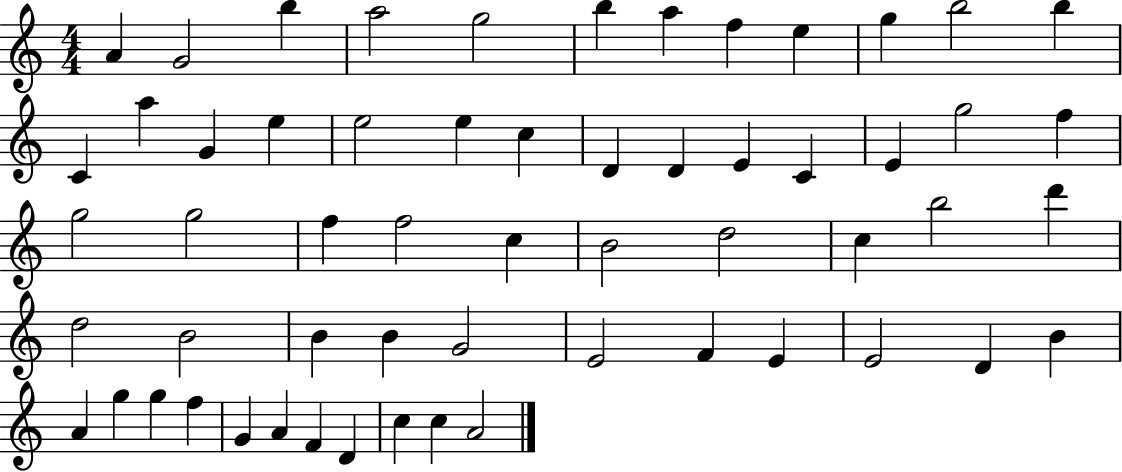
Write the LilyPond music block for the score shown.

{
  \clef treble
  \numericTimeSignature
  \time 4/4
  \key c \major
  a'4 g'2 b''4 | a''2 g''2 | b''4 a''4 f''4 e''4 | g''4 b''2 b''4 | \break c'4 a''4 g'4 e''4 | e''2 e''4 c''4 | d'4 d'4 e'4 c'4 | e'4 g''2 f''4 | \break g''2 g''2 | f''4 f''2 c''4 | b'2 d''2 | c''4 b''2 d'''4 | \break d''2 b'2 | b'4 b'4 g'2 | e'2 f'4 e'4 | e'2 d'4 b'4 | \break a'4 g''4 g''4 f''4 | g'4 a'4 f'4 d'4 | c''4 c''4 a'2 | \bar "|."
}